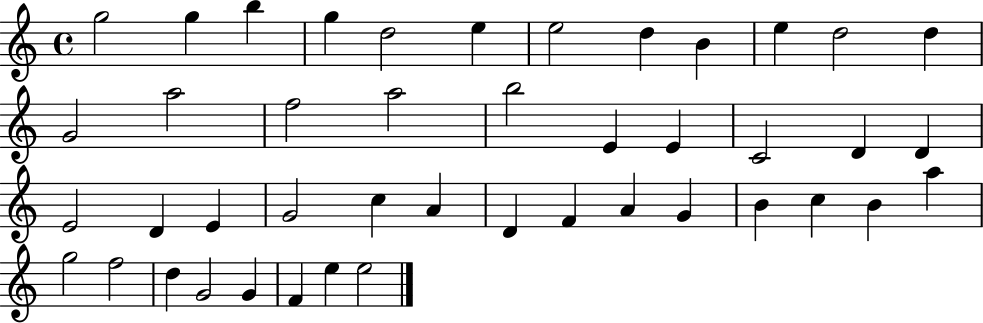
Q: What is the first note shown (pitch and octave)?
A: G5